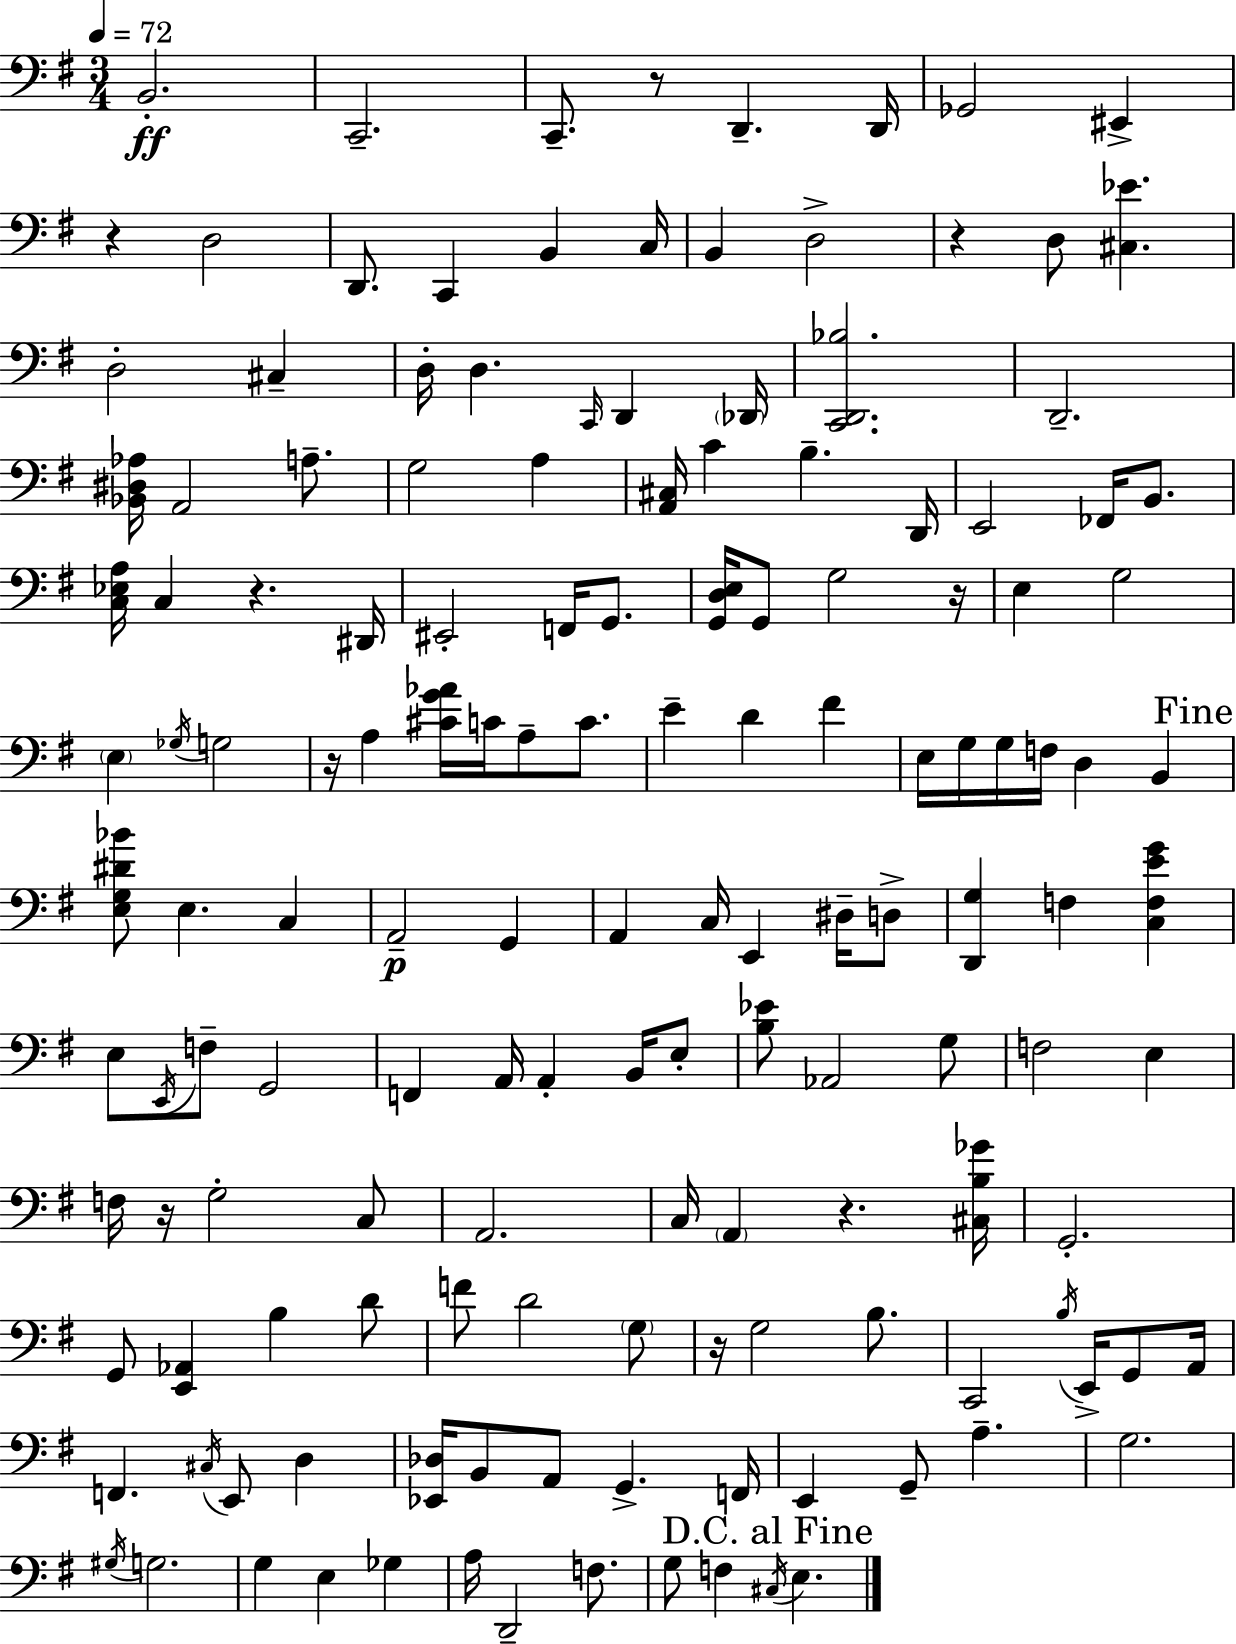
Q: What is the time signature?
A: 3/4